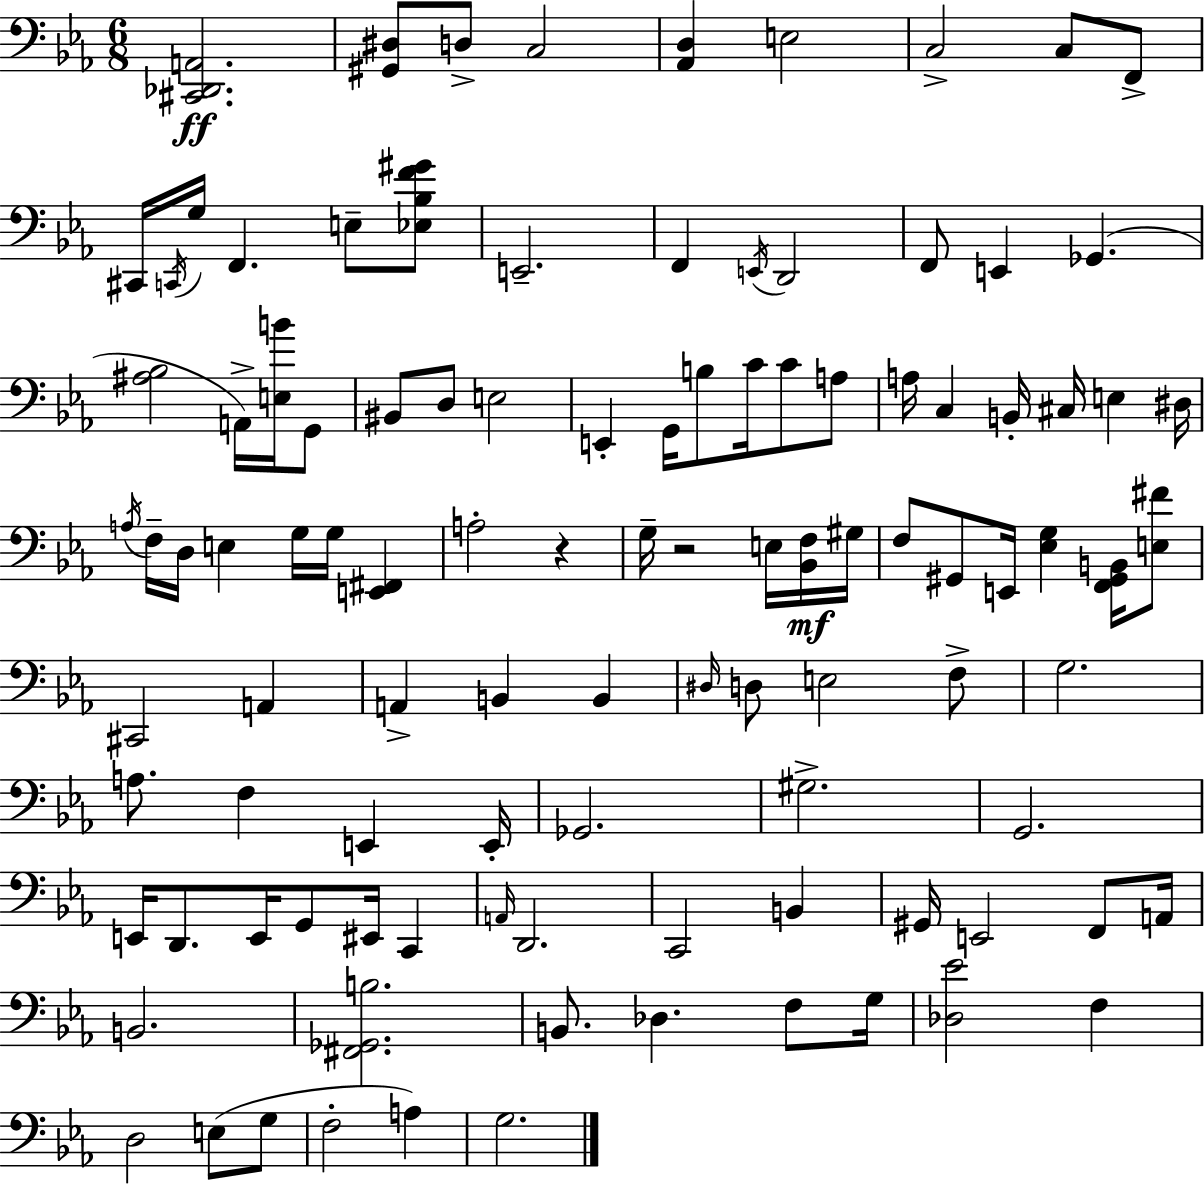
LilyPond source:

{
  \clef bass
  \numericTimeSignature
  \time 6/8
  \key c \minor
  <cis, des, a,>2.\ff | <gis, dis>8 d8-> c2 | <aes, d>4 e2 | c2-> c8 f,8-> | \break cis,16 \acciaccatura { c,16 } g16 f,4. e8-- <ees bes f' gis'>8 | e,2.-- | f,4 \acciaccatura { e,16 } d,2 | f,8 e,4 ges,4.( | \break <ais bes>2 a,16->) <e b'>16 g,8 | bis,8 d8 e2 | e,4-. g,16 b8 c'16 c'8 a8 | a16 c4 b,16-. cis16 e4 dis16 | \break \acciaccatura { a16 } f16-- d16 e4 g16 g16 <e, fis,>4 | a2-. r4 | g16-- r2 e16 <bes, f>16\mf gis16 | f8 gis,8 e,16 <ees g>4 <f, gis, b,>16 <e fis'>8 | \break cis,2 a,4 | a,4-> b,4 b,4 | \grace { dis16 } d8 e2 f8-> | g2. | \break a8. f4 e,4 e,16-. | ges,2. | gis2.-> | g,2. | \break e,16 d,8. e,16 g,8 eis,16 c,4 | \grace { a,16 } d,2. | c,2 b,4 | gis,16 e,2 f,8 a,16 | \break b,2. | <fis, ges, b>2. | b,8. des4. f8 g16 | <des ees'>2 f4 | \break d2 e8( g8 | f2-. a4) | g2. | \bar "|."
}